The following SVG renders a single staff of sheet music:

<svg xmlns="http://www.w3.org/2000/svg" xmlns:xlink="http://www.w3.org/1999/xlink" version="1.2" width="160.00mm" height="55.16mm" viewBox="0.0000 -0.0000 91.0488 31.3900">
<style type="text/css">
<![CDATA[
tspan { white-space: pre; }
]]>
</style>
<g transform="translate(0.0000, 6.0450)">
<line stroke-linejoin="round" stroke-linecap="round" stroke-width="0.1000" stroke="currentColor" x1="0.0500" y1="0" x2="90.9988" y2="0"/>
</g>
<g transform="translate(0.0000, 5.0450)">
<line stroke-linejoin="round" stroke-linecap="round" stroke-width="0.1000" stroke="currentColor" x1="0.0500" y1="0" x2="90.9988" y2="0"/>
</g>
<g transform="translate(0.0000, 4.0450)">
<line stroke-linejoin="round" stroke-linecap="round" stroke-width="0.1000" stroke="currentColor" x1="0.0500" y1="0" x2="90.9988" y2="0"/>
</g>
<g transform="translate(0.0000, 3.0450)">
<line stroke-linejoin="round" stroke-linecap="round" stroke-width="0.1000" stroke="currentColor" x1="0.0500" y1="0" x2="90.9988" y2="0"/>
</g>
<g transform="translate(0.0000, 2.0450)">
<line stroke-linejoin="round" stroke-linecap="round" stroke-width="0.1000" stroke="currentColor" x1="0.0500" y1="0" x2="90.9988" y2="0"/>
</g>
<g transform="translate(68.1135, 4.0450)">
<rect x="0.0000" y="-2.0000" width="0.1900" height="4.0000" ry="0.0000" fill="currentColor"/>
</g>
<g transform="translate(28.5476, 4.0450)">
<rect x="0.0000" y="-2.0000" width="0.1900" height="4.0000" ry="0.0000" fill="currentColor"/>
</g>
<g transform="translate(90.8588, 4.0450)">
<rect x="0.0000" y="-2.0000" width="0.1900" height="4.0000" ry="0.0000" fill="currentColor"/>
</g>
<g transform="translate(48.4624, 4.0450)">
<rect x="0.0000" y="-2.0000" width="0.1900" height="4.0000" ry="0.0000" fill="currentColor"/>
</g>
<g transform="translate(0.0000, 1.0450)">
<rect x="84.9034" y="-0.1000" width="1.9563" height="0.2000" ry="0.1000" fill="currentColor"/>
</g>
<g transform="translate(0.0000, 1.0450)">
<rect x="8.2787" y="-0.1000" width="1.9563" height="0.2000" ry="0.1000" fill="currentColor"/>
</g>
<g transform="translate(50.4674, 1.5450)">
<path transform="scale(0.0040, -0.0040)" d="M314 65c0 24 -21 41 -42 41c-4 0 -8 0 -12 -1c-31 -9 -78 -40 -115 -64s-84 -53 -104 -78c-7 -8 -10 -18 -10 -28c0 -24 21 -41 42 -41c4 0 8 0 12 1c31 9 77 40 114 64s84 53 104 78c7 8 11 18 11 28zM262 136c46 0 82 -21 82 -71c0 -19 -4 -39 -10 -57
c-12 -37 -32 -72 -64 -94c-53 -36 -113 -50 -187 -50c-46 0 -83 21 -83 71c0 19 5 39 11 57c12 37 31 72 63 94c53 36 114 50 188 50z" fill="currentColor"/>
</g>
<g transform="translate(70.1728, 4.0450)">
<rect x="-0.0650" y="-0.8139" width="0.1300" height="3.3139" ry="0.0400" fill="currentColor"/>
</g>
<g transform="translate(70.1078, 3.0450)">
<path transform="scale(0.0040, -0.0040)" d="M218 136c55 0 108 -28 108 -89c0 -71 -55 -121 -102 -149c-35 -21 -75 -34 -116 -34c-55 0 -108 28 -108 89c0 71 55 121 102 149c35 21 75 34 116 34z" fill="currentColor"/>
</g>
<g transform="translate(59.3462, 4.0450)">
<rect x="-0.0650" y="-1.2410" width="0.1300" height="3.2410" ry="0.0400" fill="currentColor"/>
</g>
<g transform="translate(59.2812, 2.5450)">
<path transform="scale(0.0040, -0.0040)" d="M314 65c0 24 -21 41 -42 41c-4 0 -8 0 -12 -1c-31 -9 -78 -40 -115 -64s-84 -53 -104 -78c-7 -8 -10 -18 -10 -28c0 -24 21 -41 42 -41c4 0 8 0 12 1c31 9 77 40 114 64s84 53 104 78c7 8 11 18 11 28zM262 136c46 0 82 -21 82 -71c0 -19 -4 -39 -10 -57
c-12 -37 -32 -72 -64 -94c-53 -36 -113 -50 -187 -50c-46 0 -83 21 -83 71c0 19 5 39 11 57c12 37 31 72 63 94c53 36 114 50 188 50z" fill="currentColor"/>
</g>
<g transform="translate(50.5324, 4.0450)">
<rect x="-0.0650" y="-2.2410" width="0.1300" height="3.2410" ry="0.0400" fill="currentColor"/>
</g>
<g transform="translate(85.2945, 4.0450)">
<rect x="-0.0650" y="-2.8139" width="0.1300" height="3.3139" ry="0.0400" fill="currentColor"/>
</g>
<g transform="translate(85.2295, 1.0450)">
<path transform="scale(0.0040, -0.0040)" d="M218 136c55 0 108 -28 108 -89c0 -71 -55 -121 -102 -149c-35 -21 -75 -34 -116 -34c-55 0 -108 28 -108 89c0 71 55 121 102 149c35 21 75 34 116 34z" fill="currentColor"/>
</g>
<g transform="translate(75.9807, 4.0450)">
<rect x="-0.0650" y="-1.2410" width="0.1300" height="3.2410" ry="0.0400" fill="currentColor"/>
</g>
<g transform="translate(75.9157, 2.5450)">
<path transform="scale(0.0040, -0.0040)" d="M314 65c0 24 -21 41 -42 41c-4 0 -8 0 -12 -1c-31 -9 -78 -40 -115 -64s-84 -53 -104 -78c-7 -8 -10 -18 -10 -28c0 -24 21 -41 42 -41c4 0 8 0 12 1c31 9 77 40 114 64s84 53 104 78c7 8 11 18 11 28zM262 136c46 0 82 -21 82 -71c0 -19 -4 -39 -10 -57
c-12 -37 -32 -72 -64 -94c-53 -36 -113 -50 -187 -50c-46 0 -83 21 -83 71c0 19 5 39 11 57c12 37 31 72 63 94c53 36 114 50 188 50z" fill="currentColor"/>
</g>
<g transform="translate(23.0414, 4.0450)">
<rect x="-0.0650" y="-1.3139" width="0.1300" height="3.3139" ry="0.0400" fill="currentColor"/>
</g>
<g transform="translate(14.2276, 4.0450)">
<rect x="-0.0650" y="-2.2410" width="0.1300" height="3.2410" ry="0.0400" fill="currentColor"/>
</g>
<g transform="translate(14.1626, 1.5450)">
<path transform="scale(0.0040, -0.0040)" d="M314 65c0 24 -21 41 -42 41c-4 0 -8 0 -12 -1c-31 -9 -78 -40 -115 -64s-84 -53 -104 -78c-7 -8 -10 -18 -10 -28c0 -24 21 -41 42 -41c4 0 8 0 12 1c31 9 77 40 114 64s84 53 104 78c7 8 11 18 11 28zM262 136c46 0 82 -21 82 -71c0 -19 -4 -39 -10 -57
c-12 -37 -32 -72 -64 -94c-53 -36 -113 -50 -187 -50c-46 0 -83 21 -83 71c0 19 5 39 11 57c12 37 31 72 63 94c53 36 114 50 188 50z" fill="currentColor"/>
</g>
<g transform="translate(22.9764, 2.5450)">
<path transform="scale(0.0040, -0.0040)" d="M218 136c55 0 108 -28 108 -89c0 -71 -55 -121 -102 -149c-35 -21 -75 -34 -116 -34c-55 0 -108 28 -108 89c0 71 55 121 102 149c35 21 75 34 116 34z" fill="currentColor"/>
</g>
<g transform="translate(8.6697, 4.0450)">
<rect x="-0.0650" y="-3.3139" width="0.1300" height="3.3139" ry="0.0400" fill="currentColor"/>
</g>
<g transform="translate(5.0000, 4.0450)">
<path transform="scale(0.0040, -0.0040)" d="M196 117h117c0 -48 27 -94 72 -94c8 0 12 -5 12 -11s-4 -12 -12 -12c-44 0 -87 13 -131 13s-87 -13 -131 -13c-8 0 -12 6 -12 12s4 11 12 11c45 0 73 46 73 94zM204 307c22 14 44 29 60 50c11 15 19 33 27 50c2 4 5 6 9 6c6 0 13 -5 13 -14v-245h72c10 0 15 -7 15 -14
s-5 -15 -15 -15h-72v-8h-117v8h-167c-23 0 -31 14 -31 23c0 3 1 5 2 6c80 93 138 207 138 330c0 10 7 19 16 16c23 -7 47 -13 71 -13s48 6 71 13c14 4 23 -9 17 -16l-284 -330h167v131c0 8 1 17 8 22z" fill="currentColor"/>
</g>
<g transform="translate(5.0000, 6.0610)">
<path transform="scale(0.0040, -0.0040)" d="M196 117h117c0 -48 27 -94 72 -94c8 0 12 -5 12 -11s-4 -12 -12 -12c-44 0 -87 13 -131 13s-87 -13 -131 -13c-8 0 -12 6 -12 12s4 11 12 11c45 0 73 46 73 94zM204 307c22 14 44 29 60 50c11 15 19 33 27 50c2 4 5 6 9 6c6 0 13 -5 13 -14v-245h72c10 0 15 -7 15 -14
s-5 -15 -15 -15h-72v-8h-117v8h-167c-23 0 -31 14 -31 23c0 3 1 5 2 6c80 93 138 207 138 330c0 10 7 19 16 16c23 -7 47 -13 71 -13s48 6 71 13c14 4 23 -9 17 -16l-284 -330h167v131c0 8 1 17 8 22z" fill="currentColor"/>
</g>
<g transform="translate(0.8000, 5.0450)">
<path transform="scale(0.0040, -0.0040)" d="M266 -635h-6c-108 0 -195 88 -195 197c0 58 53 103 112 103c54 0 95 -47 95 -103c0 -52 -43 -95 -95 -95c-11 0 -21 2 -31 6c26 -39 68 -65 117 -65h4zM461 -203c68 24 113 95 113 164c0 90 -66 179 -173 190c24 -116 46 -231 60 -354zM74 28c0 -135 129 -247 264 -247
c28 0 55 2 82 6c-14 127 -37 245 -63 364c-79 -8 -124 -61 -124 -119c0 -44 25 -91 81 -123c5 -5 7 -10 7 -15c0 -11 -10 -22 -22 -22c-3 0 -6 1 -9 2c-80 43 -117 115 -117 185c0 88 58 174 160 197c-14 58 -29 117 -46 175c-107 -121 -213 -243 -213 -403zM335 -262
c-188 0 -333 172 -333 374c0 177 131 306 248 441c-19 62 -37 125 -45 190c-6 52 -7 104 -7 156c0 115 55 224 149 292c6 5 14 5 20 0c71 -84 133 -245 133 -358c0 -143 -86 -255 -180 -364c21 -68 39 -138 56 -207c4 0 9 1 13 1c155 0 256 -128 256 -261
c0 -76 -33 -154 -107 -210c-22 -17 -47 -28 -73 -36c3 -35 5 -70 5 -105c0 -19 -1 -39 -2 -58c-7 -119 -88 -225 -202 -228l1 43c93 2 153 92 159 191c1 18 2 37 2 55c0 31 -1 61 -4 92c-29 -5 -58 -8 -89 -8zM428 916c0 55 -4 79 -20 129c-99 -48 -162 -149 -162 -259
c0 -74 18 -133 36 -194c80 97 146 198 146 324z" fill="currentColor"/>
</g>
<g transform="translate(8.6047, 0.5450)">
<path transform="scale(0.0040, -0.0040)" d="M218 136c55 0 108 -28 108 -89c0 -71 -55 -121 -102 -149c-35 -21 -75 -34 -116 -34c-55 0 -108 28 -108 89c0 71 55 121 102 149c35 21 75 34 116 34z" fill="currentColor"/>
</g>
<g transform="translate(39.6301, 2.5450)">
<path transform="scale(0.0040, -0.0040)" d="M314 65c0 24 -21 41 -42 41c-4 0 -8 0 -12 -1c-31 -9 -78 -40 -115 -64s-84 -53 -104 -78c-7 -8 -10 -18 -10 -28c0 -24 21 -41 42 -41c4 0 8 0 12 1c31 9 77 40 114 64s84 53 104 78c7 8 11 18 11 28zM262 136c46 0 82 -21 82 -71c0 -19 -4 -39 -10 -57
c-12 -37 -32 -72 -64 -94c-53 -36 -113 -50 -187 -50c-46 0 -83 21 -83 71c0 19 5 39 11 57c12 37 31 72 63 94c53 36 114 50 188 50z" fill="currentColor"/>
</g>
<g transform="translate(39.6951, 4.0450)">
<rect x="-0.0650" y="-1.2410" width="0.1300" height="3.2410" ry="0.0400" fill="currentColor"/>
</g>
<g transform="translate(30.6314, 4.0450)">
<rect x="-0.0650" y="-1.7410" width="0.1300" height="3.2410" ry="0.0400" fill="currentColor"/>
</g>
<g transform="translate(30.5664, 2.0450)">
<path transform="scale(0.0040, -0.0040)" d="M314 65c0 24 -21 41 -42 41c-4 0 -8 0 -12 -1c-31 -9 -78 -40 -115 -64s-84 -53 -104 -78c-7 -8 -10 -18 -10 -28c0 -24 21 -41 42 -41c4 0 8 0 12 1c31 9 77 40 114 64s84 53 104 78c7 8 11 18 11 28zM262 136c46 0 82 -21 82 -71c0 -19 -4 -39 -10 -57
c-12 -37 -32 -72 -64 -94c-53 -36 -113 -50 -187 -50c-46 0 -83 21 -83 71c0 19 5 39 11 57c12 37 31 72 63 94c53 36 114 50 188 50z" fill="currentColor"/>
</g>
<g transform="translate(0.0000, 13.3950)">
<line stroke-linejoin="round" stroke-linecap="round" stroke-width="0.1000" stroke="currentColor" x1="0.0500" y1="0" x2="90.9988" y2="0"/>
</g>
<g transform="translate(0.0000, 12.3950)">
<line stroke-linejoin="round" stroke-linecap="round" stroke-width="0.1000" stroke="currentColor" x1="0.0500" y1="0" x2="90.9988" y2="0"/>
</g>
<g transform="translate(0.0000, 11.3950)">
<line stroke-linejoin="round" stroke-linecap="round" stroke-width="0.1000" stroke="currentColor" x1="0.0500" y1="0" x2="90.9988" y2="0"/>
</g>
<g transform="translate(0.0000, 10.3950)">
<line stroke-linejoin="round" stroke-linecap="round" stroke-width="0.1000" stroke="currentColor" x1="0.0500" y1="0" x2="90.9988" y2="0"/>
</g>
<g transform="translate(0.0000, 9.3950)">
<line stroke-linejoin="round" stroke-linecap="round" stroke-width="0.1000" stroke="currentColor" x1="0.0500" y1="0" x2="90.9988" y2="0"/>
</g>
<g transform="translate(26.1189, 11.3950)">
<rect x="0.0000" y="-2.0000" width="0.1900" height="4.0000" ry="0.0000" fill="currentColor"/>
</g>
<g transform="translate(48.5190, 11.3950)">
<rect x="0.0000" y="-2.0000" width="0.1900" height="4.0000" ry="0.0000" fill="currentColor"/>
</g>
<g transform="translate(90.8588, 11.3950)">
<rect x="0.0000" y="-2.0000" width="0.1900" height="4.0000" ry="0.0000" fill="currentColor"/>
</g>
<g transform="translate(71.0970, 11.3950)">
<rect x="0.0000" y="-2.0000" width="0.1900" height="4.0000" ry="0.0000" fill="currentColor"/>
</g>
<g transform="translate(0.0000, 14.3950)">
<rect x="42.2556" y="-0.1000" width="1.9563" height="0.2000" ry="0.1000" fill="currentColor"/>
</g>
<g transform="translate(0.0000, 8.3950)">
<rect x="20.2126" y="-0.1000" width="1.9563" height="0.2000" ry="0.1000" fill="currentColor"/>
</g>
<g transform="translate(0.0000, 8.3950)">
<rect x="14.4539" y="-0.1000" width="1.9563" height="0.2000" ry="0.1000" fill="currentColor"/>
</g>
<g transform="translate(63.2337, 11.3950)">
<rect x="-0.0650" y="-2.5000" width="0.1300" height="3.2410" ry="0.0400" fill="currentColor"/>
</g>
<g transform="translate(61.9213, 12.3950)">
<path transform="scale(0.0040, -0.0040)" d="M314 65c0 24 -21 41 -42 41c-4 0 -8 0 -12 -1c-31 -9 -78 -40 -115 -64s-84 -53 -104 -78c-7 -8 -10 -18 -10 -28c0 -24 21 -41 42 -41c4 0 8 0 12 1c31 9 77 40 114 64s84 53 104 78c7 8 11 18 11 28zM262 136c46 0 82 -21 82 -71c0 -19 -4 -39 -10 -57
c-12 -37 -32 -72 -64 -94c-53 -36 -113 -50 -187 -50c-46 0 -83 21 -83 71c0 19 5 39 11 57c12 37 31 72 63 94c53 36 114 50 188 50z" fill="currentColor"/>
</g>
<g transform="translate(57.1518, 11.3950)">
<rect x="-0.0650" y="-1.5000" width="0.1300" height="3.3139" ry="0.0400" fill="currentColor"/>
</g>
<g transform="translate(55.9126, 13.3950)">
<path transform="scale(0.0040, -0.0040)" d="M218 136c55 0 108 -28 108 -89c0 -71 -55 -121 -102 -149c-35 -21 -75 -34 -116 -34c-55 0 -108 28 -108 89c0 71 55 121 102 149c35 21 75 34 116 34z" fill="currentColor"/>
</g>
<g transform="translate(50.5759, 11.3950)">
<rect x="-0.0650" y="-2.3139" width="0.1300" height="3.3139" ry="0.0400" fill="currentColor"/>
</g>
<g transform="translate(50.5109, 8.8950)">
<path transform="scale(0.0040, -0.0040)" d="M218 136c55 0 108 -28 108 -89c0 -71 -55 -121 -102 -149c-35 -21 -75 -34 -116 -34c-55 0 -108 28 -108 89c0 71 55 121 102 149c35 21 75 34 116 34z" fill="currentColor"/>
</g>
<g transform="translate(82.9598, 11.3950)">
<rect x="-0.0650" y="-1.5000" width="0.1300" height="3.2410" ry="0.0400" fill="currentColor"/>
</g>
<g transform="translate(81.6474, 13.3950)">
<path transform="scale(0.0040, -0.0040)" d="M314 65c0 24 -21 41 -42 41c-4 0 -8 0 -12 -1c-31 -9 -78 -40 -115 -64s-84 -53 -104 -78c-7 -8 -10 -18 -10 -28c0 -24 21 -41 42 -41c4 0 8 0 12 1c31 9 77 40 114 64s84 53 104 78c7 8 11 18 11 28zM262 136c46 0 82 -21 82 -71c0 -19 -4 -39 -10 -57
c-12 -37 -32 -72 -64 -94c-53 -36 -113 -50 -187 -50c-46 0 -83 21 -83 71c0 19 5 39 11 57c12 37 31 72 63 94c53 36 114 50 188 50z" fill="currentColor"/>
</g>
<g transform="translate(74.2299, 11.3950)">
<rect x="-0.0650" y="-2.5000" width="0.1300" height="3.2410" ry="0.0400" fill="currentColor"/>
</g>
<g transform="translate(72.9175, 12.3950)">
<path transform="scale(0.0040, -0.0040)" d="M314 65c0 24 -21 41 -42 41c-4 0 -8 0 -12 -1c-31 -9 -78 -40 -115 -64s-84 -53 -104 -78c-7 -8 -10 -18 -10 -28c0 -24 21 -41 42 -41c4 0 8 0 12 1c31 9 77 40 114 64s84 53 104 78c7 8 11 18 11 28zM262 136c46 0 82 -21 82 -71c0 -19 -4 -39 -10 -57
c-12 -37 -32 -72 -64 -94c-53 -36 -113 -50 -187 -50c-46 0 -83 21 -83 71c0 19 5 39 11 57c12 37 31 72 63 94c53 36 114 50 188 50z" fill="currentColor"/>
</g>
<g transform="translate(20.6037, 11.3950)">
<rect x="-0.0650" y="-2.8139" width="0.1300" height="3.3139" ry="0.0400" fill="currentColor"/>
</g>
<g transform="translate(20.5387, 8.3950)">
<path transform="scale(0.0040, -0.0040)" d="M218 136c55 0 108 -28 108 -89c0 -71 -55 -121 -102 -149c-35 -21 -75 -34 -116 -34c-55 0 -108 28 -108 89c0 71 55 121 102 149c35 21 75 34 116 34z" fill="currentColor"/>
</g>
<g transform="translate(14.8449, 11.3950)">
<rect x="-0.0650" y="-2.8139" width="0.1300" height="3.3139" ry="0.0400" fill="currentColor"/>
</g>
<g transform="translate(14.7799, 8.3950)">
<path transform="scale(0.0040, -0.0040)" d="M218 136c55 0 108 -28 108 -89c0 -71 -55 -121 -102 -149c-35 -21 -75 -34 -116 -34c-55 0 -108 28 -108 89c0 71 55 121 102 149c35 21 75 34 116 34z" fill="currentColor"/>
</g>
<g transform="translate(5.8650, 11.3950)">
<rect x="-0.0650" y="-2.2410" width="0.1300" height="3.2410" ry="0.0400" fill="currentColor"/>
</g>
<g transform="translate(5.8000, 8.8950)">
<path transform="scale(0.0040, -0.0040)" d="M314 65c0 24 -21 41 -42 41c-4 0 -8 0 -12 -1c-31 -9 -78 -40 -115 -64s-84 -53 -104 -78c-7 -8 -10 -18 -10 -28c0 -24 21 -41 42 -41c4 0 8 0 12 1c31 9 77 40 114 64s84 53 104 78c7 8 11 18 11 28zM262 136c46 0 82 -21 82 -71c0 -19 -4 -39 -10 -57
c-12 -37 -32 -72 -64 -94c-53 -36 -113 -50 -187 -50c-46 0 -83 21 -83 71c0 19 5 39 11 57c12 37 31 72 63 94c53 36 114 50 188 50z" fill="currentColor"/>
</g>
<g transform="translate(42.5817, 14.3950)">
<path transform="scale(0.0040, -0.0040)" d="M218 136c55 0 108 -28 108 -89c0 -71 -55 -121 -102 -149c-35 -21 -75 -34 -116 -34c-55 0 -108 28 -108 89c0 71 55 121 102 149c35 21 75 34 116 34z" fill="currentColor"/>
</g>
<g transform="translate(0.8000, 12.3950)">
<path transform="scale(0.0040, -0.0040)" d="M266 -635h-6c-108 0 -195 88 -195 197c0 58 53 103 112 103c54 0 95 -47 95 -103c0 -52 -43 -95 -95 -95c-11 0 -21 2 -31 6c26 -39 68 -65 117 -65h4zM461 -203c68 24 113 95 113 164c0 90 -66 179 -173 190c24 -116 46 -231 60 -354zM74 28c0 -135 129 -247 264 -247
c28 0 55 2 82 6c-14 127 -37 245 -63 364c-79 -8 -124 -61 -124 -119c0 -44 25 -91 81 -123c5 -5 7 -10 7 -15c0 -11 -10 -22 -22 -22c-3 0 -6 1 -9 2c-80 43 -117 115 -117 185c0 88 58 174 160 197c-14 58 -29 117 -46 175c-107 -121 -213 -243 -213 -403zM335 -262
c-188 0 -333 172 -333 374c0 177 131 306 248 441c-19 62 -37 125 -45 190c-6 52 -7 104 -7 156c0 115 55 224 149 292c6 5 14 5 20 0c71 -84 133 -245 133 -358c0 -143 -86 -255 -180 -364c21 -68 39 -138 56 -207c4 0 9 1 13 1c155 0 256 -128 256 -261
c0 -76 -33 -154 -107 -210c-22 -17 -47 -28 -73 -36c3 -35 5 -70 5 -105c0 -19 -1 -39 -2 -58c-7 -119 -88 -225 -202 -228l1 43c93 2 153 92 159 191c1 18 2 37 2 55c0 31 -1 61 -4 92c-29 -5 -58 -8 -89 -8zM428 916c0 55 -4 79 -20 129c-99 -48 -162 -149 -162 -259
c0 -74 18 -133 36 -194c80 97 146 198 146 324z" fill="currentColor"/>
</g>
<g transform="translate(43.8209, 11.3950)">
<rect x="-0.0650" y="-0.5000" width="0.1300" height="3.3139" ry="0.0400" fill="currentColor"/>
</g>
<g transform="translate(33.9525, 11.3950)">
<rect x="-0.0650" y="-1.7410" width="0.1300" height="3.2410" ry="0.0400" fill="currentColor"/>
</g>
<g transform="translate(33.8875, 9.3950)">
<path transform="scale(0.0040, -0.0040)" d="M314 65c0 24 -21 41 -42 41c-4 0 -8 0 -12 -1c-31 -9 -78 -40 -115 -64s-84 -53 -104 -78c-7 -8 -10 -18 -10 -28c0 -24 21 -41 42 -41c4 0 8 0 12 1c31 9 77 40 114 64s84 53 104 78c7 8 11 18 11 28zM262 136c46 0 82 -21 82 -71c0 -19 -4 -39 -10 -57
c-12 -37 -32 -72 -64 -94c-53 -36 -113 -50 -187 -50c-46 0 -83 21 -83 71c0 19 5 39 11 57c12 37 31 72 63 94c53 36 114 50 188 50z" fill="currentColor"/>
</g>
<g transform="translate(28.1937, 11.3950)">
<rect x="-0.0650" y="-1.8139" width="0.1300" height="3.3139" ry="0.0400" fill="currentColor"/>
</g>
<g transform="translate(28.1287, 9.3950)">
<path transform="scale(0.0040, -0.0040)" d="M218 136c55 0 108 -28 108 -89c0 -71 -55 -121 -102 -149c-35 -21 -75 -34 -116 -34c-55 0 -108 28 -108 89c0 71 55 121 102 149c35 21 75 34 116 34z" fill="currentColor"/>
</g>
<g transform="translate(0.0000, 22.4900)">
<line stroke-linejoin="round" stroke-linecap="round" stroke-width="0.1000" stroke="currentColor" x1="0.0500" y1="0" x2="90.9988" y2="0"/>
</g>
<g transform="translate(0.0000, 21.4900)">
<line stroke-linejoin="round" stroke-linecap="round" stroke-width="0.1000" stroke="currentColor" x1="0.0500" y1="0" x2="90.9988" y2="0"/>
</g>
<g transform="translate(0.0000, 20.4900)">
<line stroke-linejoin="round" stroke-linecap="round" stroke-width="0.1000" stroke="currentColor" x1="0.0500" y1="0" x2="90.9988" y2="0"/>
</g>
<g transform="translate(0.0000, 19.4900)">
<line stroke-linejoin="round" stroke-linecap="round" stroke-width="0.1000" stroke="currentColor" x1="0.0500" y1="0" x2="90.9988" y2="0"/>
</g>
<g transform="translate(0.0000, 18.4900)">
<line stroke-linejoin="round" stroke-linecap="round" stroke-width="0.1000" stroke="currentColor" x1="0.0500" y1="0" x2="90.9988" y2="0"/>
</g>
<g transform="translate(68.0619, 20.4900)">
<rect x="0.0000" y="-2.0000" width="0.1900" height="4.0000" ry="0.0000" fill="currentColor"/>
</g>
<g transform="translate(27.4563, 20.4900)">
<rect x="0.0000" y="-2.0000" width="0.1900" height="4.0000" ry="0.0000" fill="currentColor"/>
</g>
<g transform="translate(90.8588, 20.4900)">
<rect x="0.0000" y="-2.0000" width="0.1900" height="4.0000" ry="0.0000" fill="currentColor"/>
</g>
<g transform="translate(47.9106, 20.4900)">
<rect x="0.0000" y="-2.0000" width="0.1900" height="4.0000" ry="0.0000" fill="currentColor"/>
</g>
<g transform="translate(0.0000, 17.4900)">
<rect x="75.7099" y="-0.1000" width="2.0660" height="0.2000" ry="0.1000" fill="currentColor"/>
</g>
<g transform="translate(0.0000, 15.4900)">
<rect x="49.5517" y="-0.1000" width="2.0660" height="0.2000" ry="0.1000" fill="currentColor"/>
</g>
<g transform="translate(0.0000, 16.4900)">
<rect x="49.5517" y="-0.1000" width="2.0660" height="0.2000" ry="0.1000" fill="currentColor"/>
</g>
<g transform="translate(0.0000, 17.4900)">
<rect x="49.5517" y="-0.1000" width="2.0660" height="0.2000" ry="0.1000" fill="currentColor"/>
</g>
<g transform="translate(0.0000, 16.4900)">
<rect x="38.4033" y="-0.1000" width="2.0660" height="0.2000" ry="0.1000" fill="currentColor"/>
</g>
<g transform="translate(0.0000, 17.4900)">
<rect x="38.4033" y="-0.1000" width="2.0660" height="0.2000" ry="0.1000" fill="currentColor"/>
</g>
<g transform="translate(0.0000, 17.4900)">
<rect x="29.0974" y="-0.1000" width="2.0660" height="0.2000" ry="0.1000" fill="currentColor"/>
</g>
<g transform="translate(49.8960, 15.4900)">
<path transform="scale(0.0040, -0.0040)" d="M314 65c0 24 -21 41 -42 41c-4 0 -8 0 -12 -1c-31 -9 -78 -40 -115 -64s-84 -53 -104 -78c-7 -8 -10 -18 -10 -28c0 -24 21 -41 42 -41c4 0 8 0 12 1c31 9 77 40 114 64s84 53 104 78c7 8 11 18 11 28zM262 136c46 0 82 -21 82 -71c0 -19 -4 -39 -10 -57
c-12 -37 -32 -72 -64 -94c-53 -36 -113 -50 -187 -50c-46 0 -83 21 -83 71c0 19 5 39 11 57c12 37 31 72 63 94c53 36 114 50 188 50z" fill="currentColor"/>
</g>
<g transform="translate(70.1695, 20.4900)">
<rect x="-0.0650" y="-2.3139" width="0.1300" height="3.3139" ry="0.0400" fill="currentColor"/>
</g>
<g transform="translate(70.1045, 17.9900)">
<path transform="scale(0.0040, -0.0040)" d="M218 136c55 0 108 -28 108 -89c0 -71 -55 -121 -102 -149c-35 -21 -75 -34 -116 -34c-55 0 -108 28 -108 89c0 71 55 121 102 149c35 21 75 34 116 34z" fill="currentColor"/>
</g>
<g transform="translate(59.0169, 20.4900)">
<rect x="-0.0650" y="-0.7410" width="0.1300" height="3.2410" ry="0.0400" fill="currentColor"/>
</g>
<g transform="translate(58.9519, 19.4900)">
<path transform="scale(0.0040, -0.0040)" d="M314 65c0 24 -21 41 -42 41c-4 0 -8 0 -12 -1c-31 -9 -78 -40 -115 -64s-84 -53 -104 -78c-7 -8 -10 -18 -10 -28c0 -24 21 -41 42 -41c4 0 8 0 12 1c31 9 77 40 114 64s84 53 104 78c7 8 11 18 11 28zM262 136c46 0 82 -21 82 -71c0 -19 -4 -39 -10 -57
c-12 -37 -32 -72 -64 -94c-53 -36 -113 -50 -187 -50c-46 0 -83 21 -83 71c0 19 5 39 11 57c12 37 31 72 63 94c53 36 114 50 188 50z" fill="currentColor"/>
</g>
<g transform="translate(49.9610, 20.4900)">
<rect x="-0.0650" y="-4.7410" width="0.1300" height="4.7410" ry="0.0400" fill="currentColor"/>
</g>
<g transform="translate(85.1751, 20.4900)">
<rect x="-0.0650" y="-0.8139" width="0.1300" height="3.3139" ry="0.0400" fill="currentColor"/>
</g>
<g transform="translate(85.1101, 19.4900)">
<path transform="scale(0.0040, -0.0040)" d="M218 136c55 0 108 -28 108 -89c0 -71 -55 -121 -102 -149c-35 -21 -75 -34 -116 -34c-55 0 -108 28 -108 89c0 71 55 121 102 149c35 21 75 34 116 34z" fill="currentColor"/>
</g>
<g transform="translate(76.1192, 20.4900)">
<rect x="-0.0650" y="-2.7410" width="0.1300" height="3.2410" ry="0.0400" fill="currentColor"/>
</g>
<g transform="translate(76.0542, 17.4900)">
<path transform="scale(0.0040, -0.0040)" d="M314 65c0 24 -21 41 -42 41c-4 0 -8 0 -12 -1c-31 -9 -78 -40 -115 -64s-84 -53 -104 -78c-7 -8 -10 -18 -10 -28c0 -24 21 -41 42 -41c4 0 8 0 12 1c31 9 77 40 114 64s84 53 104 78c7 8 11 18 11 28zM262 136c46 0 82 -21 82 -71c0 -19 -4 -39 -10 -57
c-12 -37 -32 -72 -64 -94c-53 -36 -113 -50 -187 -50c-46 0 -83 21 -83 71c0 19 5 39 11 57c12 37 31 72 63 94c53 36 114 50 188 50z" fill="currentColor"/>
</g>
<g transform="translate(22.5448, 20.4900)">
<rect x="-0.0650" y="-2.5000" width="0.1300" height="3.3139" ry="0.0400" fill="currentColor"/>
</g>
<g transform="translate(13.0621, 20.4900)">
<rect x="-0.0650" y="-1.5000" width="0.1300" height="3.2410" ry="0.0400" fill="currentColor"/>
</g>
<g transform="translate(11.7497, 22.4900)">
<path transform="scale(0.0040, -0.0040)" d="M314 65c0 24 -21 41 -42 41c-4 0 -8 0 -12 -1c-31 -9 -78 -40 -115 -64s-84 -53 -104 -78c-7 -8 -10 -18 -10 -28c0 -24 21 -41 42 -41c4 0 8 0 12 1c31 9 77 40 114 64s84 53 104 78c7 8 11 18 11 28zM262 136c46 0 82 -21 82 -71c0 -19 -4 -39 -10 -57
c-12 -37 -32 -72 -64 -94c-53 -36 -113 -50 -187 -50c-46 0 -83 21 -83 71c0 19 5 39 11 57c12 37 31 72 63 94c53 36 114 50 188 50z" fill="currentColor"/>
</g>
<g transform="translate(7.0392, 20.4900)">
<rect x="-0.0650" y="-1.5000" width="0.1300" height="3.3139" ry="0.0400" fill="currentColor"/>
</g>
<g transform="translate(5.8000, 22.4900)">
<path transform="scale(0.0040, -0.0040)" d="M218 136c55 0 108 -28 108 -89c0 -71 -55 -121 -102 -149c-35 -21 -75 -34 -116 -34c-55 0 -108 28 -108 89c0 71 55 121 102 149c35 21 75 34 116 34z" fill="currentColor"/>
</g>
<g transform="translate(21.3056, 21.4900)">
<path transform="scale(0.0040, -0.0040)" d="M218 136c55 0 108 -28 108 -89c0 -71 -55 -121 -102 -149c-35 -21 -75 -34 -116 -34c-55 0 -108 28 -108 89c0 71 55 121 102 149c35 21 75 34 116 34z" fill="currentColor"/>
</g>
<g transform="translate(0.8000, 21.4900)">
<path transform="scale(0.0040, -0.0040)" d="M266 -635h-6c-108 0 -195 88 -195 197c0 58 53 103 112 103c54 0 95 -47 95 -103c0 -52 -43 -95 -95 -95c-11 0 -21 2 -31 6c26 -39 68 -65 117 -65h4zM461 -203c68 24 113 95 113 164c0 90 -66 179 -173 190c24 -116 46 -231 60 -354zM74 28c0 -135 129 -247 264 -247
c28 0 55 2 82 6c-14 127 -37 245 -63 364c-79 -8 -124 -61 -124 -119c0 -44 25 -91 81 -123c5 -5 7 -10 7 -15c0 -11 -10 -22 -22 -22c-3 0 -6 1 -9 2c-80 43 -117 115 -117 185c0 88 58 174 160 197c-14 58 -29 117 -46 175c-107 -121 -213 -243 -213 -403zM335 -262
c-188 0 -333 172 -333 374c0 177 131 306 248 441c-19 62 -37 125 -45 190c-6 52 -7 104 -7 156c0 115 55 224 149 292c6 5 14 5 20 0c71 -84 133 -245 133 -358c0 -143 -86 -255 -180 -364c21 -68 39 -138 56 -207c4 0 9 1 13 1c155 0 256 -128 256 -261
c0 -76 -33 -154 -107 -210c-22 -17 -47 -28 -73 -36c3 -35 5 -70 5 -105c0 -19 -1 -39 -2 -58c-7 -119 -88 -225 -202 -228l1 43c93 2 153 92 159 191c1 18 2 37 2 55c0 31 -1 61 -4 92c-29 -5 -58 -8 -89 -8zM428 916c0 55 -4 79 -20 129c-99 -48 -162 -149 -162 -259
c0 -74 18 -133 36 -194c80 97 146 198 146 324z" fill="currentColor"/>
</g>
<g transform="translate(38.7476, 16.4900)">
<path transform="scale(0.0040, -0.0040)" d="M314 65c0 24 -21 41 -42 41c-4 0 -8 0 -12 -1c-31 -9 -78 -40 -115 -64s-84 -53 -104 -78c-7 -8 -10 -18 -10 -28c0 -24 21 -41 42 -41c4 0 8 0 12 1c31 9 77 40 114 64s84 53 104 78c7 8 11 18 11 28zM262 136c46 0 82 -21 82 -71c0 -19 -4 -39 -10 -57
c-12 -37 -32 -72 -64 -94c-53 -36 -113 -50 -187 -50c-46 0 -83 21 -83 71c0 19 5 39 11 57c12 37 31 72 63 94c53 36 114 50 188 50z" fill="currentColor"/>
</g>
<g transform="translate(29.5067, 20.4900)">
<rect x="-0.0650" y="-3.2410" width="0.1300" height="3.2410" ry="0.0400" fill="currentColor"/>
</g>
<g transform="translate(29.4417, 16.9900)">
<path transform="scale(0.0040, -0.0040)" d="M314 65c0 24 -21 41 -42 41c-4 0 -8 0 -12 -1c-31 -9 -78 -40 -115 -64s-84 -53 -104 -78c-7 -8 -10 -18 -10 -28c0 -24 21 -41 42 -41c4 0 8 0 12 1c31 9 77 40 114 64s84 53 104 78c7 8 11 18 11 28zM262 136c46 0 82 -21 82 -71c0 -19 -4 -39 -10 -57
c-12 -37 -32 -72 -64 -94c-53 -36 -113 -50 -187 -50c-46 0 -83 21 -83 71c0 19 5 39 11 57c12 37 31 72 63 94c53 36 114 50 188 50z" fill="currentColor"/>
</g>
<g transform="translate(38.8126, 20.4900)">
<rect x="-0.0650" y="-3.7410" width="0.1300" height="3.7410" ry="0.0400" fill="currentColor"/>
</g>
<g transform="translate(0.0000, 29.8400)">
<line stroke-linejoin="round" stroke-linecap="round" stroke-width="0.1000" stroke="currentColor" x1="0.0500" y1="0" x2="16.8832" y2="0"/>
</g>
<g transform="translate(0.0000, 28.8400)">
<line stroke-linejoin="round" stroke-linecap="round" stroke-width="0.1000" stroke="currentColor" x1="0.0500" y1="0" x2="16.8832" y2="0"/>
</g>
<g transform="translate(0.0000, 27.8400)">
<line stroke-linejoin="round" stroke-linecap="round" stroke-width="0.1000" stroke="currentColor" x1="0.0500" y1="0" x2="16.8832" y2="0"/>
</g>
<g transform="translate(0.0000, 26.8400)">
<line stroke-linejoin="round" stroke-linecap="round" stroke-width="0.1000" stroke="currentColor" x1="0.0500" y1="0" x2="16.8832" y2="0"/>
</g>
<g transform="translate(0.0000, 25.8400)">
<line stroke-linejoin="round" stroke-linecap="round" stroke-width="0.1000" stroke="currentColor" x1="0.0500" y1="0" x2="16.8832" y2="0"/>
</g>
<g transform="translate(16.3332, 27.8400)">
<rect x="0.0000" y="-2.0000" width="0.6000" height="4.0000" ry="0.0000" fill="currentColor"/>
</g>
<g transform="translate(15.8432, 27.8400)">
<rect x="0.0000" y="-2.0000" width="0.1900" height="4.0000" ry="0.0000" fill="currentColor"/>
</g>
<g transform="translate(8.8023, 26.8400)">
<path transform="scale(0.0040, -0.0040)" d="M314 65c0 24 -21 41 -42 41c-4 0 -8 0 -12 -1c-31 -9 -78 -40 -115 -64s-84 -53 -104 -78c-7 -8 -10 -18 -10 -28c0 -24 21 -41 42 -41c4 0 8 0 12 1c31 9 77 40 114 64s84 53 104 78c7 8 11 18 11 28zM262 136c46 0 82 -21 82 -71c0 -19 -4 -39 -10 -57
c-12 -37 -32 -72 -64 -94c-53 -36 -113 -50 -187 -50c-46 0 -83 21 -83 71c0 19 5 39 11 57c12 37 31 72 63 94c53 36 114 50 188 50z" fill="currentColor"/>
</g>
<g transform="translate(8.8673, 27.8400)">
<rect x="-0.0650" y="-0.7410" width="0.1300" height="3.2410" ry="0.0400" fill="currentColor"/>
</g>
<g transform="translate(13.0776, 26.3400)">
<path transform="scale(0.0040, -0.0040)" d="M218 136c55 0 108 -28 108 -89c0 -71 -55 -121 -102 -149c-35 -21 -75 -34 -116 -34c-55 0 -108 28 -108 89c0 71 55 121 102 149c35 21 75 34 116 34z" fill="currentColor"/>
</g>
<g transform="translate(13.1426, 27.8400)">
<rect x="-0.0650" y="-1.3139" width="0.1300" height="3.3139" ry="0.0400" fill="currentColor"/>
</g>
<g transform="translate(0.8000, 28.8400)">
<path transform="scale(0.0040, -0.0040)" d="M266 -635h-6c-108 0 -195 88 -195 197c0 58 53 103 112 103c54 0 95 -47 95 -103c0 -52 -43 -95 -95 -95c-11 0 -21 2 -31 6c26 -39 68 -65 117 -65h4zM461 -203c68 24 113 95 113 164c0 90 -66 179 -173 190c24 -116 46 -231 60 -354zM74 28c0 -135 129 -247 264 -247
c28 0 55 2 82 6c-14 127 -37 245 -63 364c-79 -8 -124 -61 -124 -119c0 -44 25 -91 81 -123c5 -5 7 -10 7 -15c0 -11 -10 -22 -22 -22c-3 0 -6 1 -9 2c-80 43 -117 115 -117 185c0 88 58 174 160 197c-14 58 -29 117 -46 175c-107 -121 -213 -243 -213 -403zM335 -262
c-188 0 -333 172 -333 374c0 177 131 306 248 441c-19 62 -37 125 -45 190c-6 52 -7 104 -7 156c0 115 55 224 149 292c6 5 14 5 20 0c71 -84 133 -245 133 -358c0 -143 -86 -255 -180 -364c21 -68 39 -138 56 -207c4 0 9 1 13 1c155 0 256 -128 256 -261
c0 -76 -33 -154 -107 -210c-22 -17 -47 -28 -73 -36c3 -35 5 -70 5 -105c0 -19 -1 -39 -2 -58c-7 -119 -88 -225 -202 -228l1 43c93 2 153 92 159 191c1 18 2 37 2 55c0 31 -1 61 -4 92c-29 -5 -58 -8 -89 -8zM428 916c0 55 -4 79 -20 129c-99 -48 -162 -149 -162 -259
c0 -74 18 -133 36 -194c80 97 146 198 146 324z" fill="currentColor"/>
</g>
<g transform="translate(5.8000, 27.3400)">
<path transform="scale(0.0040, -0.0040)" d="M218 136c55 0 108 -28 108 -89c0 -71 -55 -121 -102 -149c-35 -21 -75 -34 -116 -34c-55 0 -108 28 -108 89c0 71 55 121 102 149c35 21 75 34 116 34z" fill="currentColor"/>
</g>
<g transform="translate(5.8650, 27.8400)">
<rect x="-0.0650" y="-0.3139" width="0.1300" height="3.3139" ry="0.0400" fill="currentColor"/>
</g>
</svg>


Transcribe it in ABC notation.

X:1
T:
M:4/4
L:1/8
K:C
b2 g4 e2 | f4 e4 | g4 e4 | d2 e4 a2 |
g4 a2 a2 | f2 f4 C2 | g2 E2 G4 | G4 E4 |
E2 E4 G2 | b4 c'4 | e'4 d4 | g2 a4 d2 |
c2 d4 e2 |]